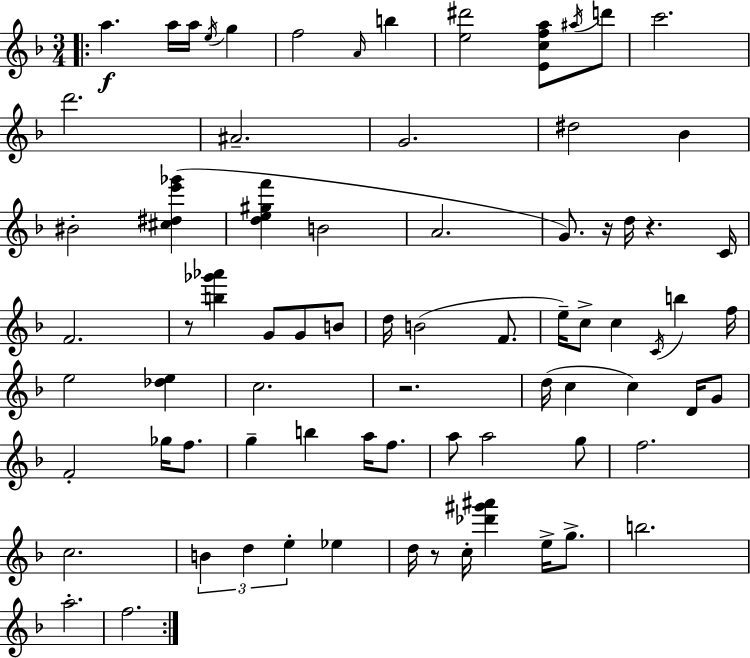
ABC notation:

X:1
T:
M:3/4
L:1/8
K:Dm
|: !f!a3 a/2 a/2 {/e/2} g2 | f4 {A/2} =b2 | [e^d']4 [Ecfa] {/^a/2} =d' | c'6 |
d'6 | !tenuto!^A6 | G6 | ^d4 B2 |
.^B4 ([^c^de'_g']2 | [de^gf']2 =B4 | A6 | G3/2) z/2 d/2 z3 C/2 |
F6 | z [=b_g'_a']2 =G =G =B | d/2 (=B4 F3/2 | !tenuto!e/2) !accent!c c2 {/C/2} =b2 f/2 |
e4 [_de]2 | c6 | z6 | (d/2 c2 c2) D/2 G |
.F4 _g/2 f3/2 | !tenuto!g2 =b2 a/2 f3/2 | a a4 g | f6 |
c6 | (3=B2 d2 .e2 _e2 | d/2 z .c/2 [_d'^g'^a']2 !accent!e/2 !accent!=g3/2 | =b6 |
.a6 | f6 :|